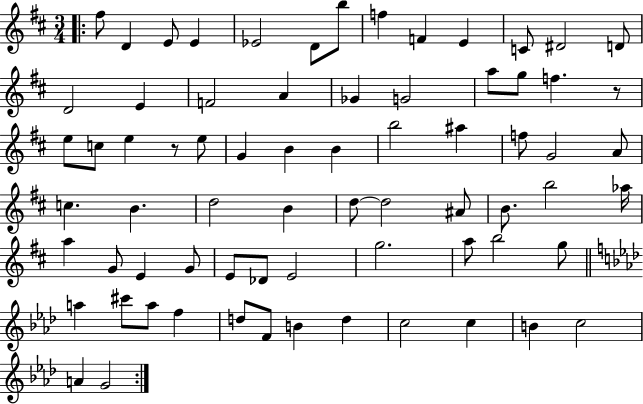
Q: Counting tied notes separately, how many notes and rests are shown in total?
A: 71